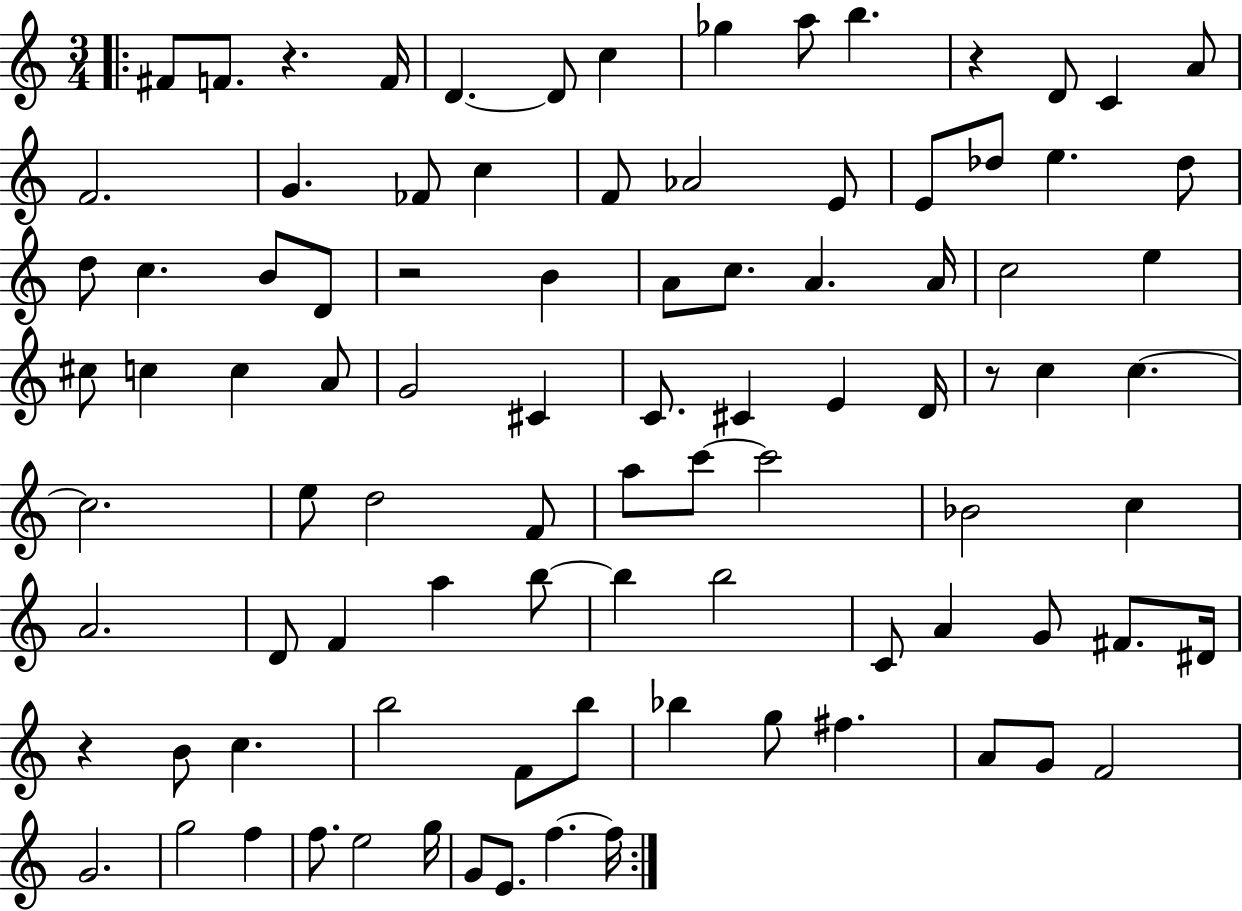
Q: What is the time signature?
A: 3/4